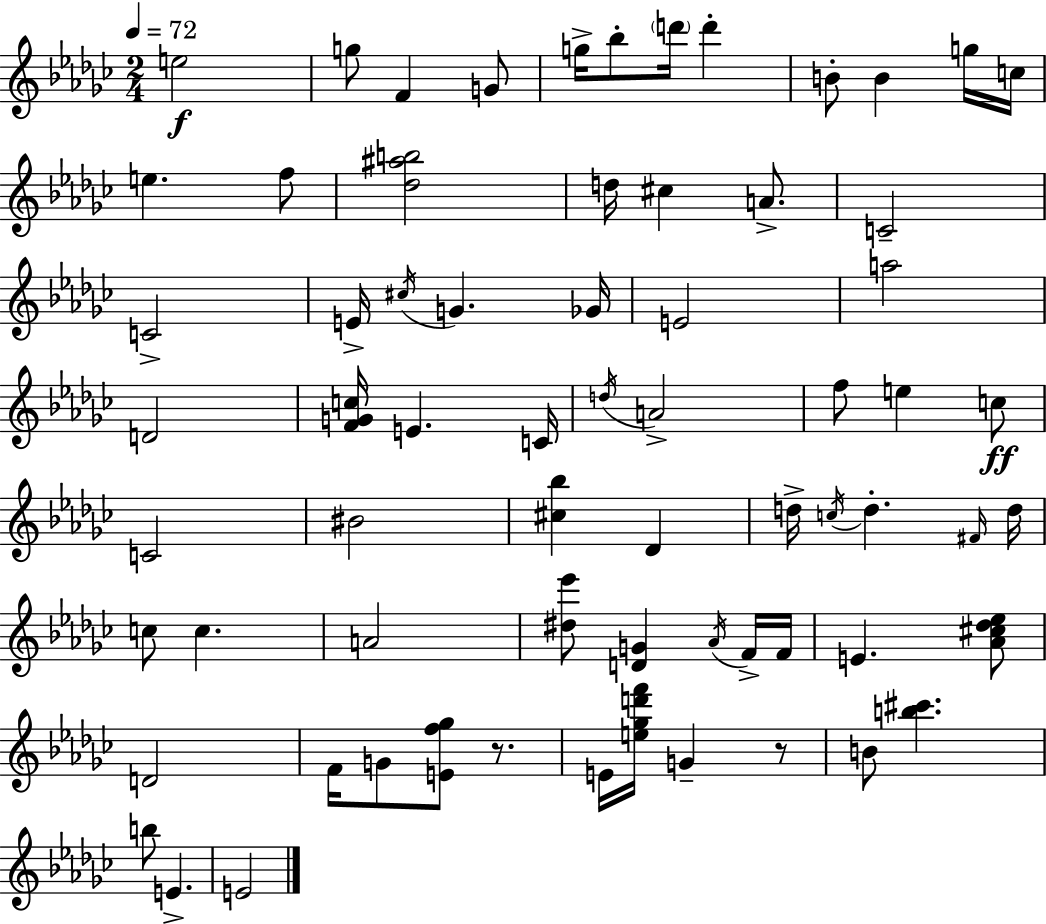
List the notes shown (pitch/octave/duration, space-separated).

E5/h G5/e F4/q G4/e G5/s Bb5/e D6/s D6/q B4/e B4/q G5/s C5/s E5/q. F5/e [Db5,A#5,B5]/h D5/s C#5/q A4/e. C4/h C4/h E4/s {C#5/s} G4/q. Gb4/s E4/h A5/h D4/h [F4,G4,C5]/s E4/q. C4/s {D5/s} A4/h F5/e E5/q C5/e C4/h B#4/h [C#5,Bb5]/q Db4/q D5/s {C5/s} D5/q. {F#4/s} D5/s C5/e C5/q. A4/h [D#5,Eb6]/e [D4,G4]/q {Ab4/s} F4/s F4/s E4/q. [Ab4,C#5,Db5,Eb5]/e D4/h F4/s G4/e [E4,F5,Gb5]/e R/e. E4/s [E5,Gb5,D6,F6]/s G4/q R/e B4/e [B5,C#6]/q. B5/e E4/q. E4/h